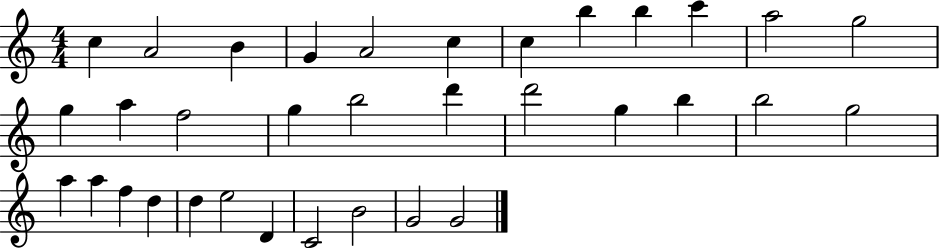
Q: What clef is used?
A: treble